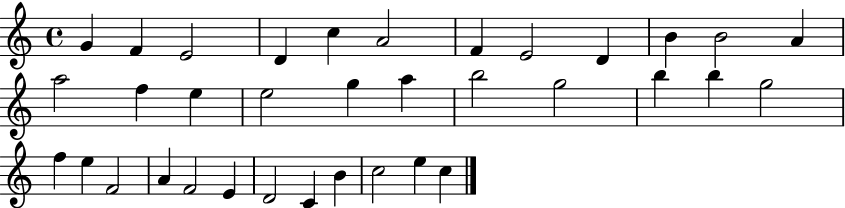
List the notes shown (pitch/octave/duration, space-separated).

G4/q F4/q E4/h D4/q C5/q A4/h F4/q E4/h D4/q B4/q B4/h A4/q A5/h F5/q E5/q E5/h G5/q A5/q B5/h G5/h B5/q B5/q G5/h F5/q E5/q F4/h A4/q F4/h E4/q D4/h C4/q B4/q C5/h E5/q C5/q